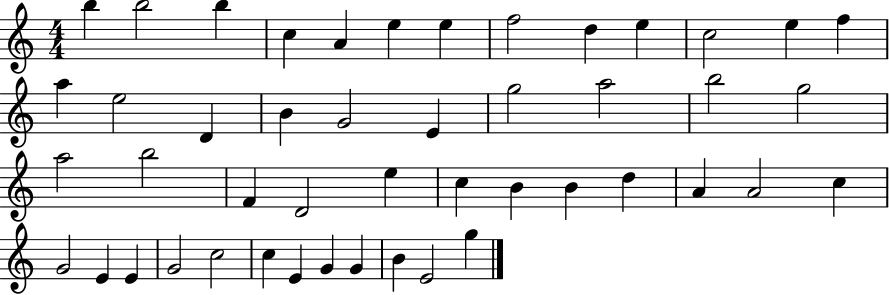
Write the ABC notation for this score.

X:1
T:
M:4/4
L:1/8
K:C
b2 b4 b2 | c2 A2 e2 e2 | f4 d2 e2 | c4 e2 f2 |
a2 e4 D2 | B2 G4 E2 | g4 a4 | b4 g4 |
a4 b4 | F2 D4 e2 | c2 B2 B2 d2 | A2 A4 c2 |
G4 E2 E2 | G4 c4 | c2 E2 G2 G2 | B2 E4 g2 |]